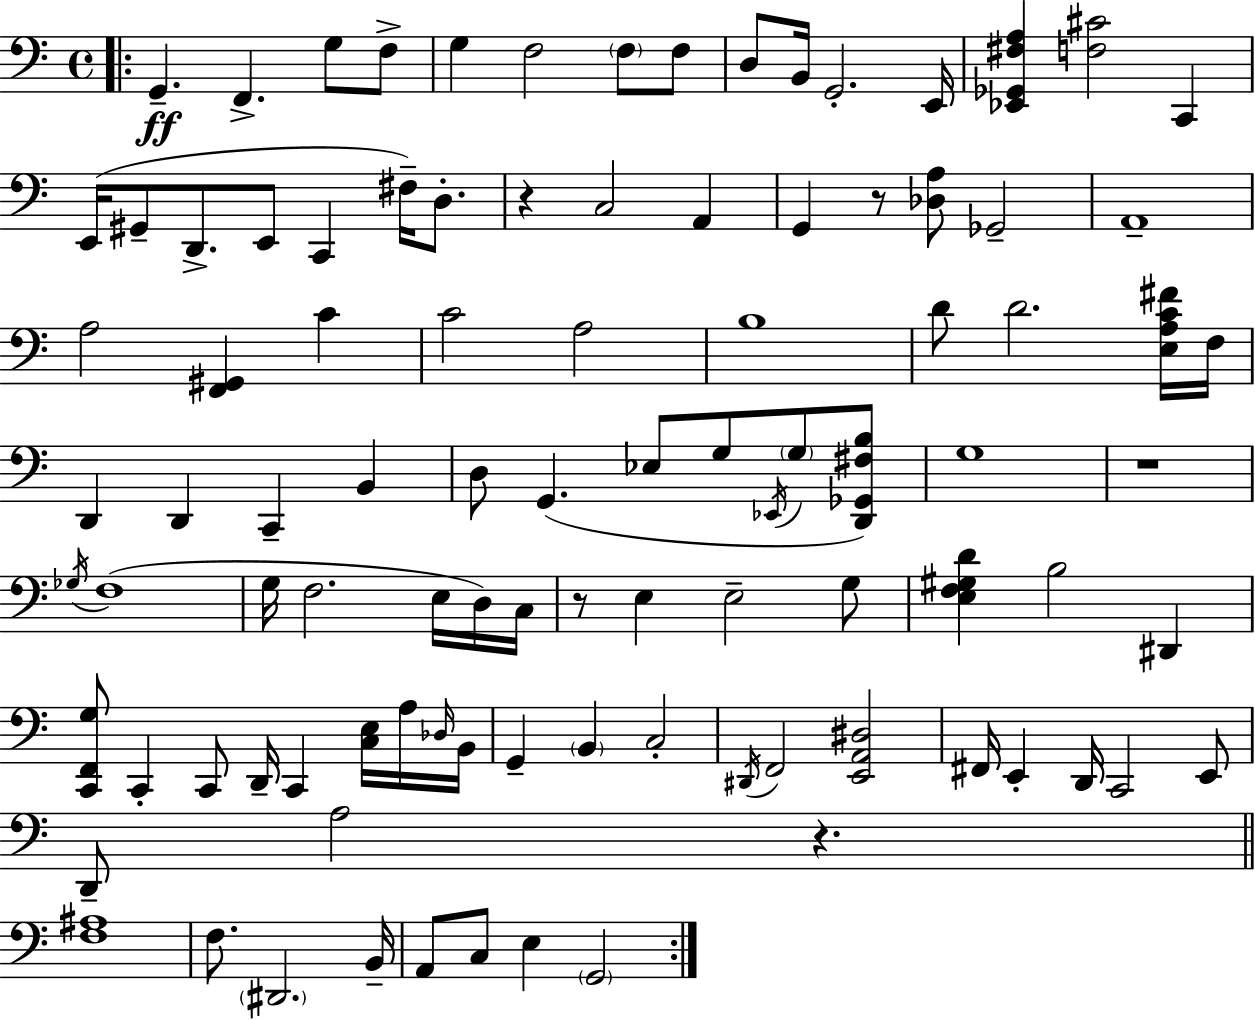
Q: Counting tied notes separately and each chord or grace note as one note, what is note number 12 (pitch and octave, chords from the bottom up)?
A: E2